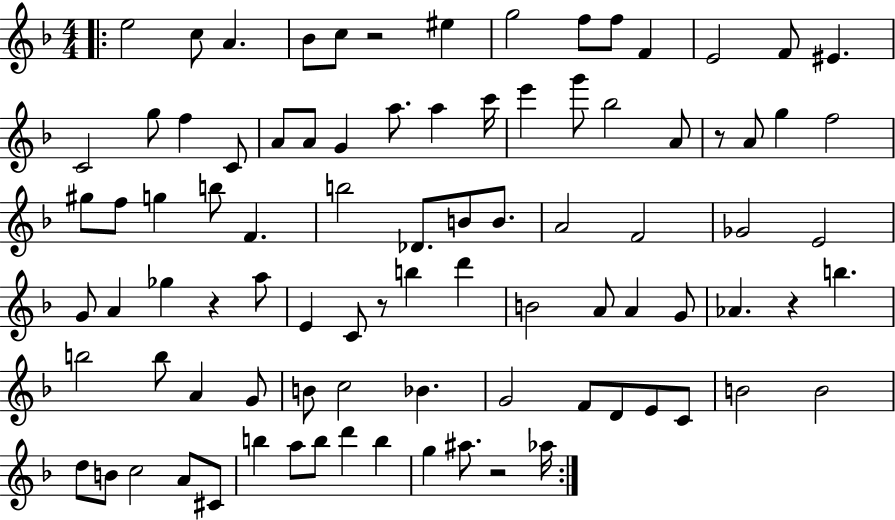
X:1
T:
M:4/4
L:1/8
K:F
|: e4 c A3 | B c z4 ^e2 | g4 f f F2 | E4 F ^E3 |
C4 g f2 C | A A G2 a3/2 a2 c'/2 | e'2 g' b4 A | z A g2 f4 |
^g f =g2 =b F3 | =b4 _D3/2 =B =B3/2 | A4 F4 | _G4 E4 |
G A2 _g2 z2 a | E2 C z =b2 d'2 | =B4 A A2 G | _A3 z2 =b3 |
=b4 =b A2 G | =B c4 _B3 | G4 F D E C | =B4 =B4 |
d =B c4 A ^C | =b2 a =b d'2 =b2 | g2 ^a3/2 z4 _a/2 :|